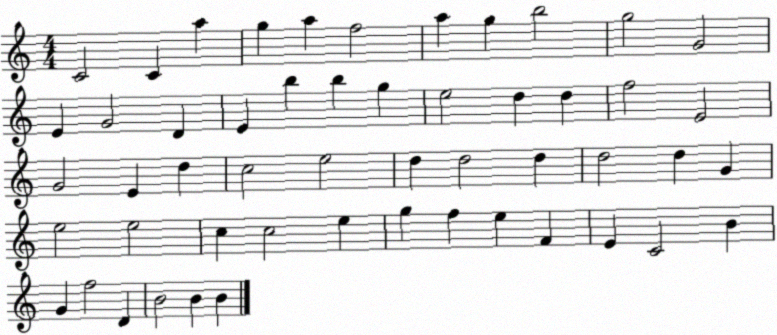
X:1
T:
M:4/4
L:1/8
K:C
C4 C2 a2 | g2 a2 f4 | a2 g2 b4 | g4 G4 |
E2 G4 D2 | E2 b2 b2 g2 | e4 d2 d2 | f4 E4 |
G4 E2 d2 | c4 e4 | d2 d4 d2 | d4 d2 G2 |
e4 e4 | c2 c4 e2 | g2 f2 e2 F2 | E2 C4 B2 |
G2 f4 D2 | B4 B2 B2 |]